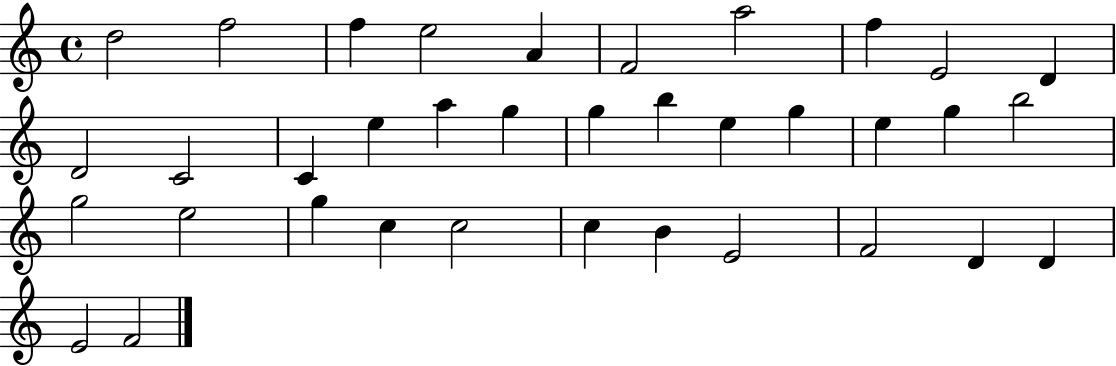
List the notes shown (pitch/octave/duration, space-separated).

D5/h F5/h F5/q E5/h A4/q F4/h A5/h F5/q E4/h D4/q D4/h C4/h C4/q E5/q A5/q G5/q G5/q B5/q E5/q G5/q E5/q G5/q B5/h G5/h E5/h G5/q C5/q C5/h C5/q B4/q E4/h F4/h D4/q D4/q E4/h F4/h